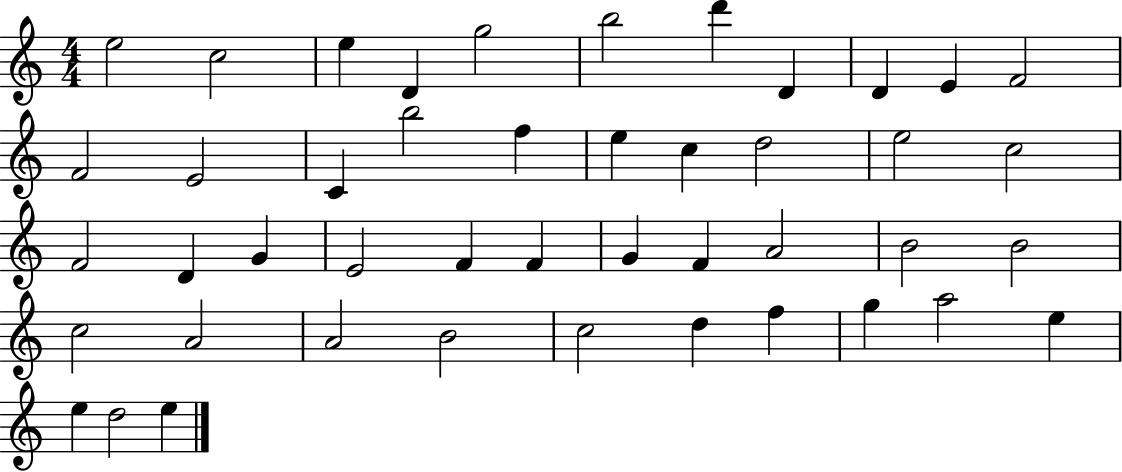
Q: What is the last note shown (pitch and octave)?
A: E5